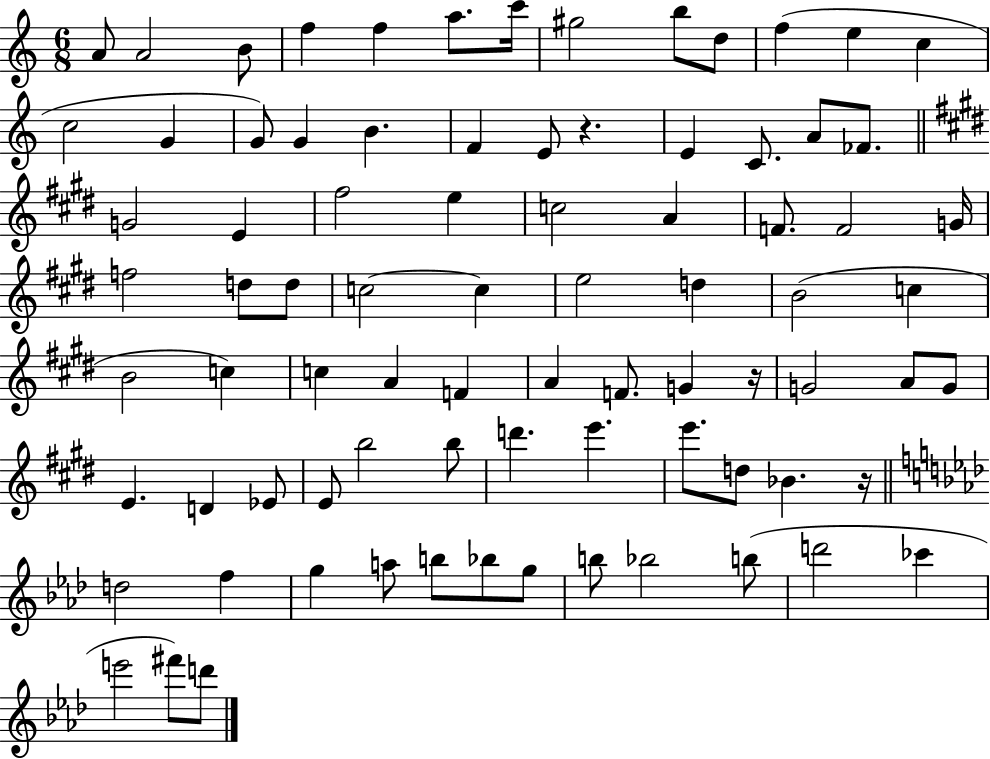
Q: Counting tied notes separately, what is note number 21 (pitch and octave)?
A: E4